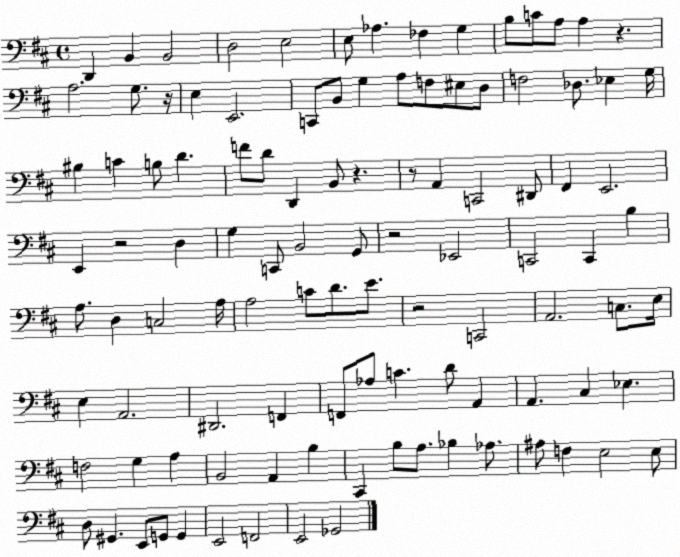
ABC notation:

X:1
T:
M:C
L:1/8
K:D clef=bass
D,,2 B,,2 B,,4 | D,4 E,4 | E, _A,3 _F,2 G,2 | B, =C A, A,2 z3 |
A,6 G,3/2 z/2 | E,2 E,,6 | =C,, B,, G,2 A, =F, ^E, D, | =F,4 _D,3/2 _E,2 G,/2 |
^B,2 =C2 =B, D3 | =F D D,,2 B,, z3 | z A,,2 =C,,4 ^D,, | F,,2 E,,6 |
E,,2 z4 D,2 | G,2 =C,, B,,4 G,, | z4 _E,,4 | =C,,4 =C,,2 B,2 |
A,3/2 D,2 =C,4 A,/2 | A,4 =C D3/2 E3/2 | z4 =C,,4 | A,,6 =C,3/2 E,/2 |
E,2 A,,6 | ^D,,6 =F,,2 | =F,, _A, =C3 D =A,,2 | A,,3 C,2 _E,3 |
=F,4 G,2 A,2 | B,,4 A,,2 B,2 | C,,2 B, A,3/2 _B,2 _A,3/2 | ^A, =F,2 E,4 E, |
D, ^G,,3 E,, =G,, =G,,2 | E,,4 =F,,4 | E,,4 _G,,4 |]